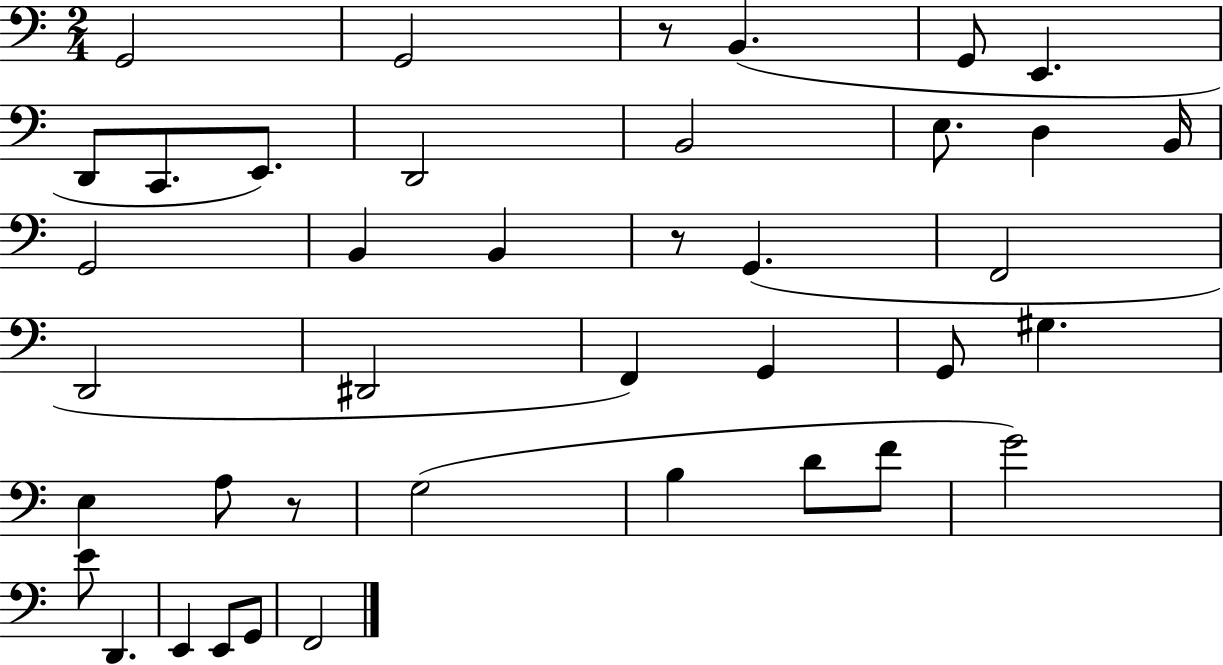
X:1
T:
M:2/4
L:1/8
K:C clef=bass
G,,4 | G,,4 | z (B,,3 | G,, E,,3 |
D,, C,,3/2 E,,3/2) | D,,4 | B,,4 | E,3/2 D,2 B,,/2 |
G,,4 | B,,2 B,,2 | z (G,,3 | F,,4 |
D,,4 | ^D,,4 | F,,2) G,,2 | G,, ^G,3 |
E,2 A, z | (G,4 | B,2 D F | G4) |
E D,,3 | E,,2 E,, G,, | F,,4 |]